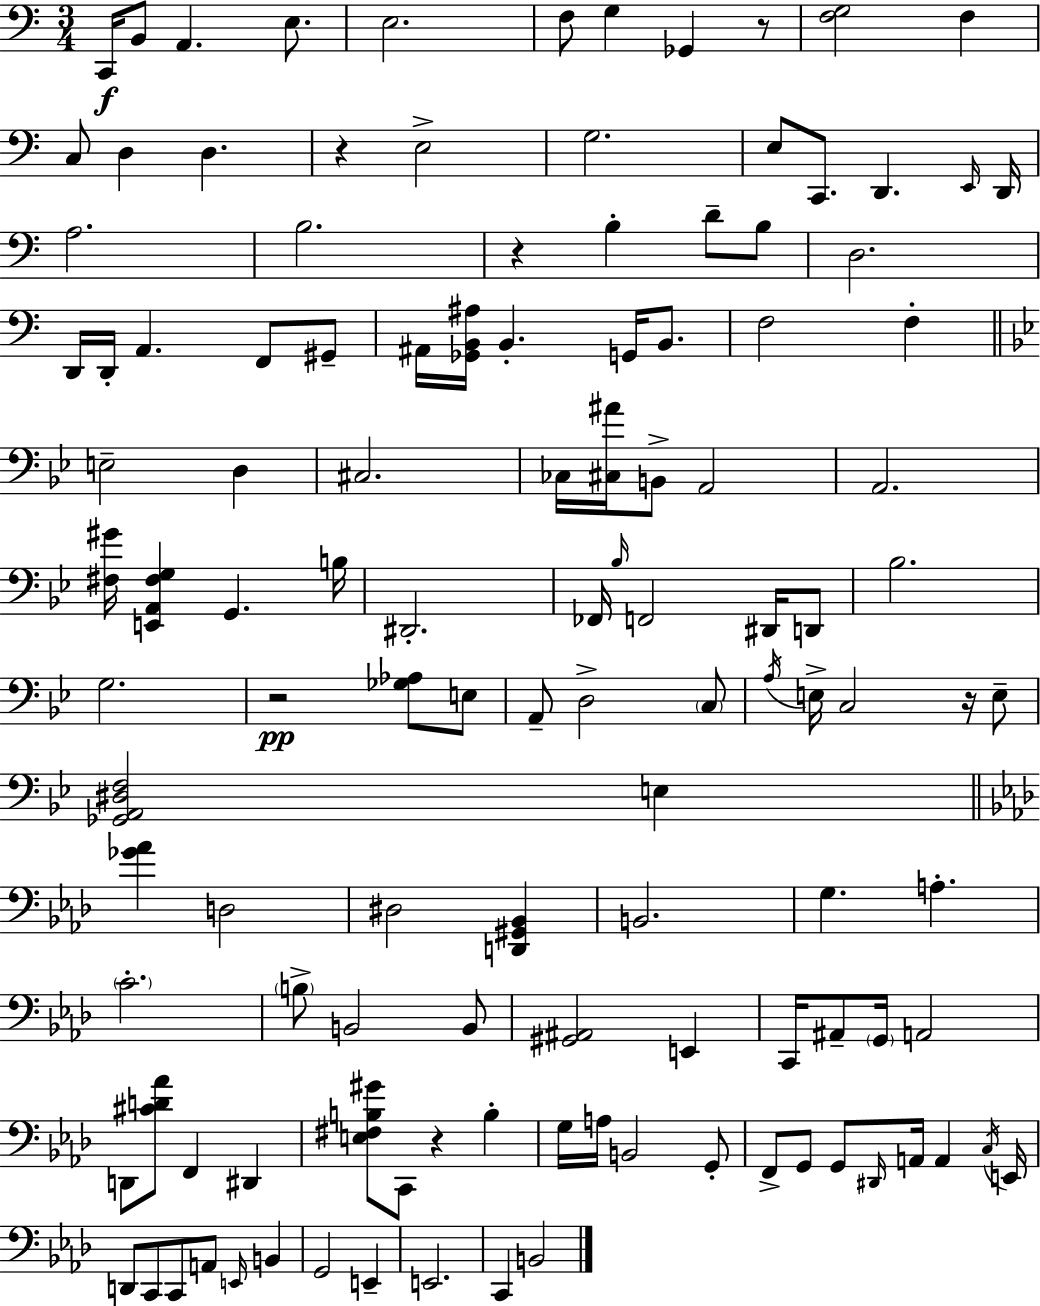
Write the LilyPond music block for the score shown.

{
  \clef bass
  \numericTimeSignature
  \time 3/4
  \key c \major
  c,16\f b,8 a,4. e8. | e2. | f8 g4 ges,4 r8 | <f g>2 f4 | \break c8 d4 d4. | r4 e2-> | g2. | e8 c,8. d,4. \grace { e,16 } d,16 | \break a2. | b2. | r4 b4-. d'8-- b8 | d2. | \break d,16 d,16-. a,4. f,8 gis,8-- | ais,16 <ges, b, ais>16 b,4.-. g,16 b,8. | f2 f4-. | \bar "||" \break \key bes \major e2-- d4 | cis2. | ces16 <cis ais'>16 b,8-> a,2 | a,2. | \break <fis gis'>16 <e, a, fis g>4 g,4. b16 | dis,2.-. | fes,16 \grace { bes16 } f,2 dis,16 d,8 | bes2. | \break g2. | r2\pp <ges aes>8 e8 | a,8-- d2-> \parenthesize c8 | \acciaccatura { a16 } e16-> c2 r16 e8-- | \break <ges, a, dis f>2 e4 | \bar "||" \break \key aes \major <ges' aes'>4 d2 | dis2 <d, gis, bes,>4 | b,2. | g4. a4.-. | \break \parenthesize c'2.-. | \parenthesize b8-> b,2 b,8 | <gis, ais,>2 e,4 | c,16 ais,8-- \parenthesize g,16 a,2 | \break d,8 <cis' d' aes'>8 f,4 dis,4 | <e fis b gis'>8 c,8 r4 b4-. | g16 a16 b,2 g,8-. | f,8-> g,8 g,8 \grace { dis,16 } a,16 a,4 \acciaccatura { c16 } e,16 | \break d,8 c,8 c,8 a,8 \grace { e,16 } b,4 | g,2 e,4-- | e,2. | c,4 b,2 | \break \bar "|."
}